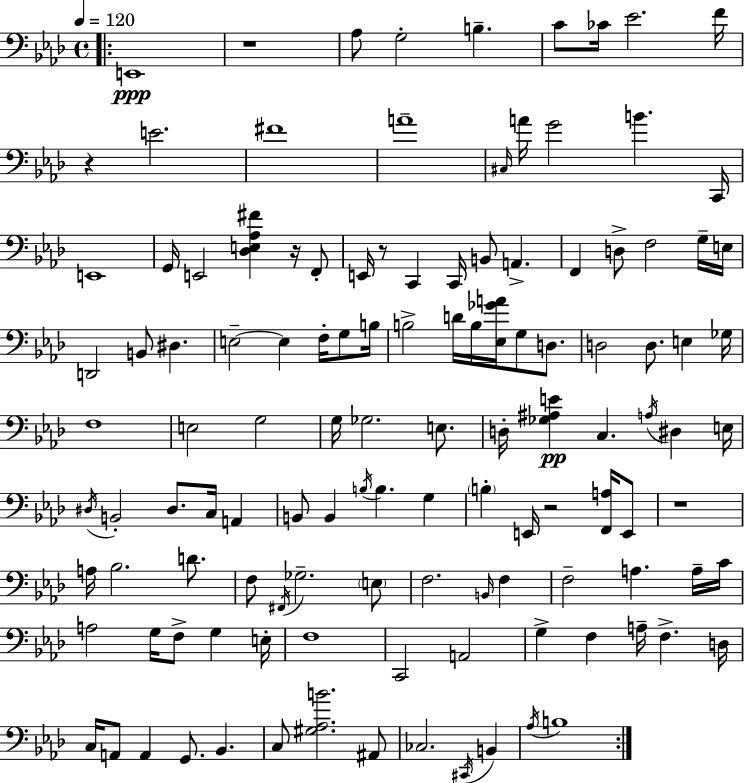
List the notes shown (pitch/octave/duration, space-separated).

E2/w R/w Ab3/e G3/h B3/q. C4/e Cb4/s Eb4/h. F4/s R/q E4/h. F#4/w A4/w {C#3/s} A4/s G4/h B4/q. C2/s E2/w G2/s E2/h [Db3,E3,Ab3,F#4]/q R/s F2/e E2/s R/e C2/q C2/s B2/e A2/q. F2/q D3/e F3/h G3/s E3/s D2/h B2/e D#3/q. E3/h E3/q F3/s G3/e B3/s B3/h D4/s B3/s [Eb3,Gb4,A4]/s G3/e D3/e. D3/h D3/e. E3/q Gb3/s F3/w E3/h G3/h G3/s Gb3/h. E3/e. D3/s [Gb3,A#3,E4]/q C3/q. {A3/s} D#3/q E3/s {D#3/s} B2/h D#3/e. C3/s A2/q B2/e B2/q {B3/s} B3/q. G3/q B3/q E2/s R/h [F2,A3]/s E2/e R/w A3/s Bb3/h. D4/e. F3/e {F#2/s} Gb3/h. E3/e F3/h. {B2/s} F3/q F3/h A3/q. A3/s C4/s A3/h G3/s F3/e G3/q E3/s F3/w C2/h A2/h G3/q F3/q A3/s F3/q. D3/s C3/s A2/e A2/q G2/e. Bb2/q. C3/e [G#3,Ab3,B4]/h. A#2/e Cb3/h. {C#2/s} B2/q {Ab3/s} B3/w